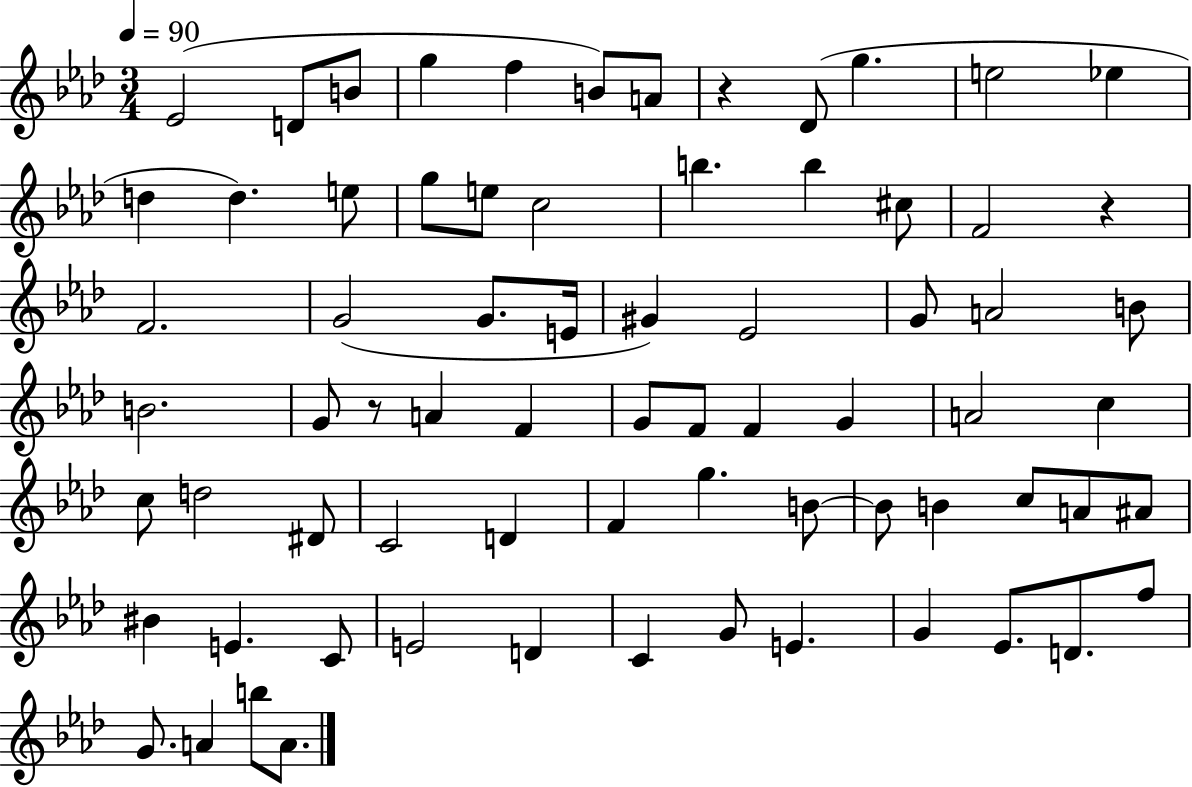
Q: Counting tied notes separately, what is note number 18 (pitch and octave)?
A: B5